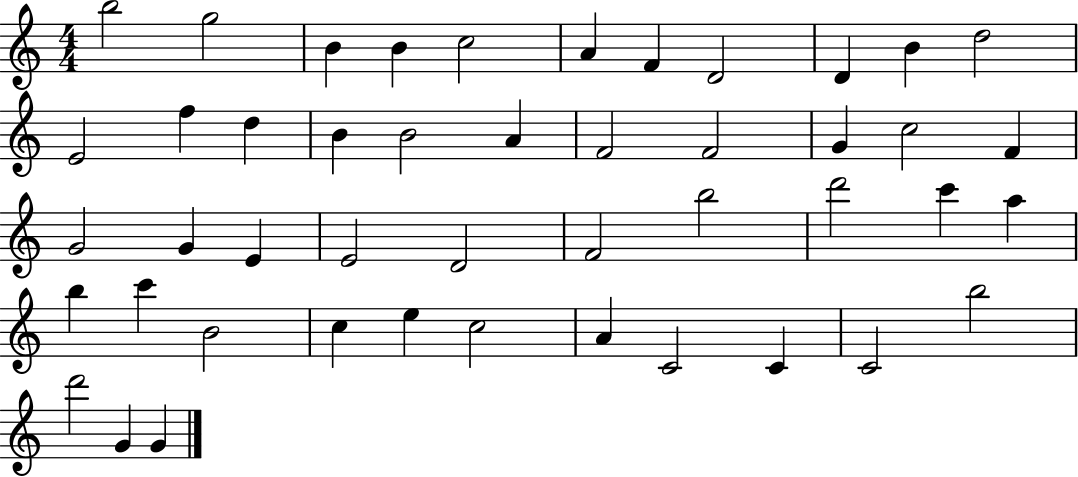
{
  \clef treble
  \numericTimeSignature
  \time 4/4
  \key c \major
  b''2 g''2 | b'4 b'4 c''2 | a'4 f'4 d'2 | d'4 b'4 d''2 | \break e'2 f''4 d''4 | b'4 b'2 a'4 | f'2 f'2 | g'4 c''2 f'4 | \break g'2 g'4 e'4 | e'2 d'2 | f'2 b''2 | d'''2 c'''4 a''4 | \break b''4 c'''4 b'2 | c''4 e''4 c''2 | a'4 c'2 c'4 | c'2 b''2 | \break d'''2 g'4 g'4 | \bar "|."
}